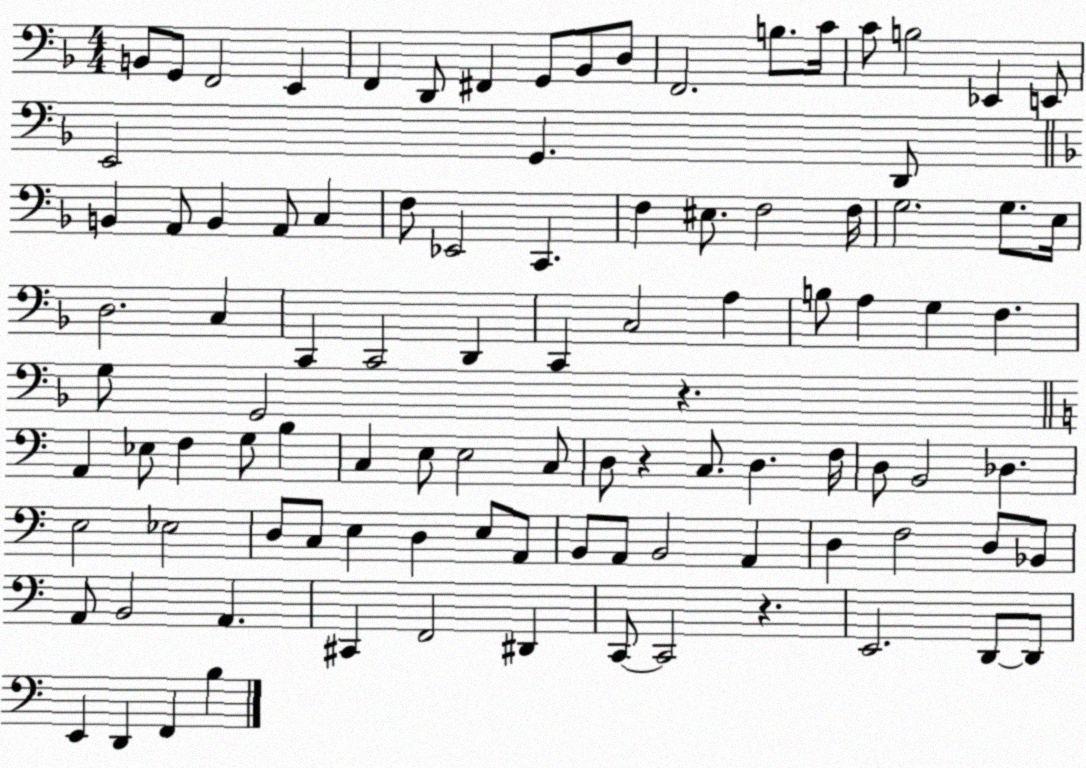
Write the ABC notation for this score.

X:1
T:
M:4/4
L:1/8
K:F clef=bass
=B,, G,, F,,4 E,,2 | F,,2 D,, ^F,,2 G,, B,, D, | F,,6 =B,3/2 C/2 | C =B,4 _E,,2 =E,, |
E,,4 G,,3 D,, ||
K:Dm clef=bass
=B,,2 A,, =B,,2 A,, C,2 | F, _E,,4 C,,3 | F,2 ^E,3/2 F,4 F,/2 | G,6 G,3/2 E,/2 |
D,6 C,2 | C,,2 C,,4 D,,2 | C,,2 C,4 A,2 | =B, A,2 G,2 F,3 |
G, G,,4 z3 ||
K:C clef=bass
A,,2 _E, F,2 G, B,2 | C,2 E, E,4 C, | D, z2 C,3/2 D,3 F,/2 | D, B,,4 _D,3 |
E,4 _E,4 | D, C, E,2 D,2 E, A,, | B,, A,, B,,4 A,,2 | D,2 F,4 D, _B,, |
A,, B,,4 A,,3 | ^C,,2 F,,4 ^D,,2 | C,,- C,,4 z3 | E,,6 D,,- D,, |
E,,2 D,,2 F,,2 B,2 |]